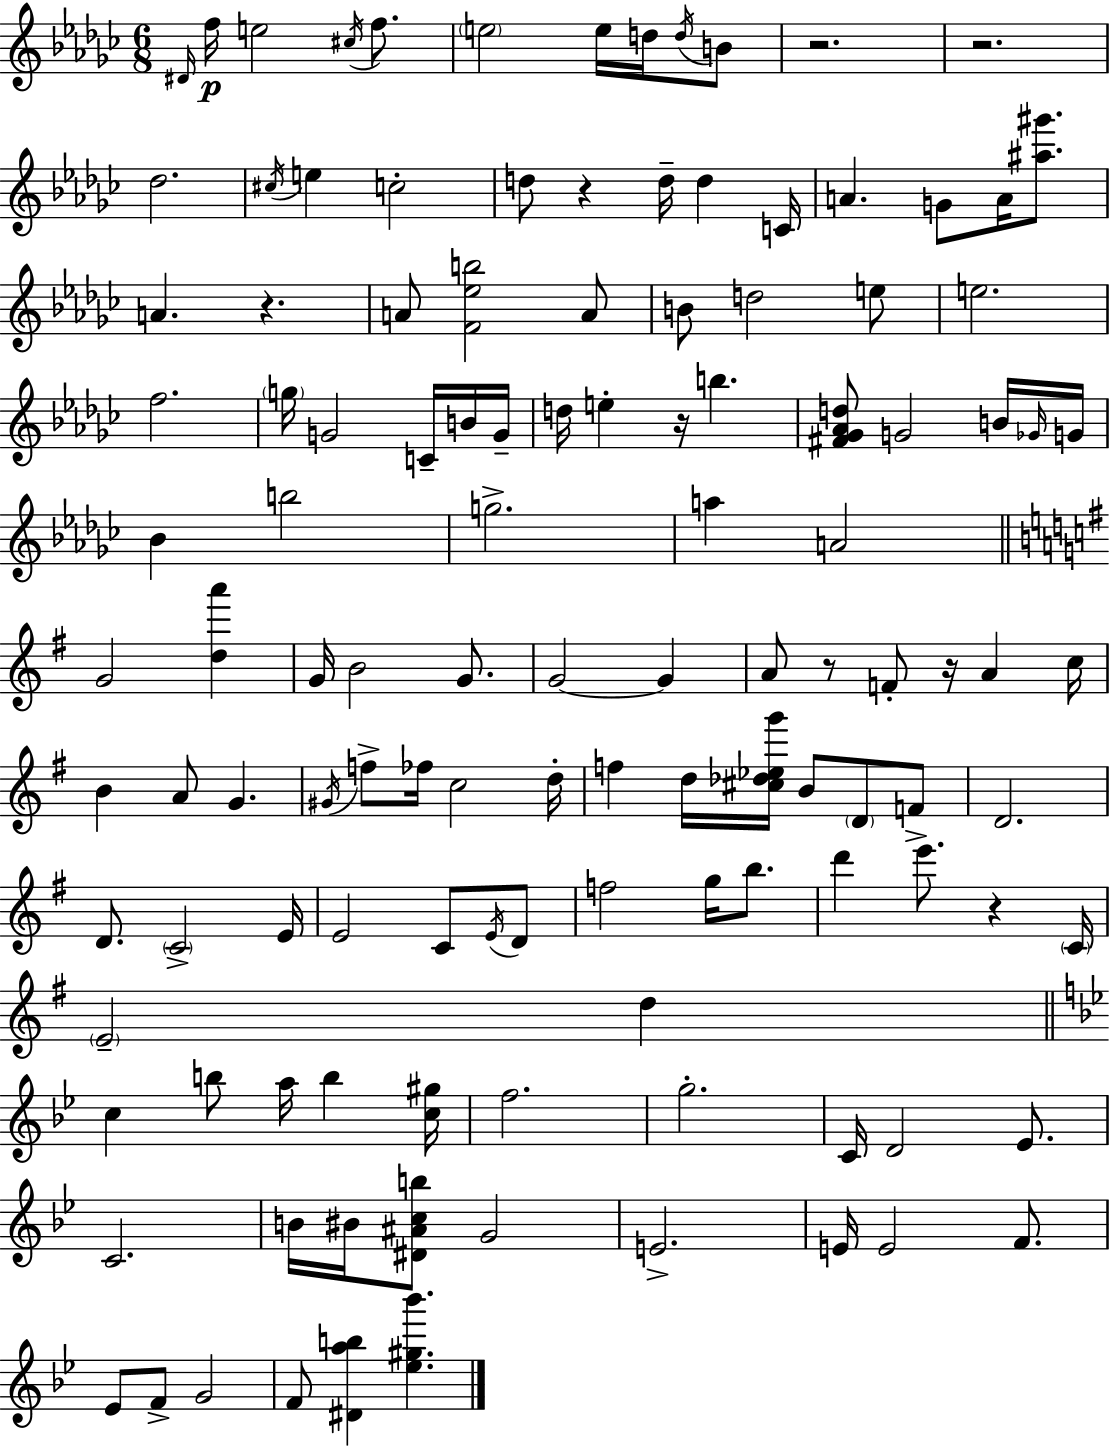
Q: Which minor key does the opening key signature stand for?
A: Eb minor